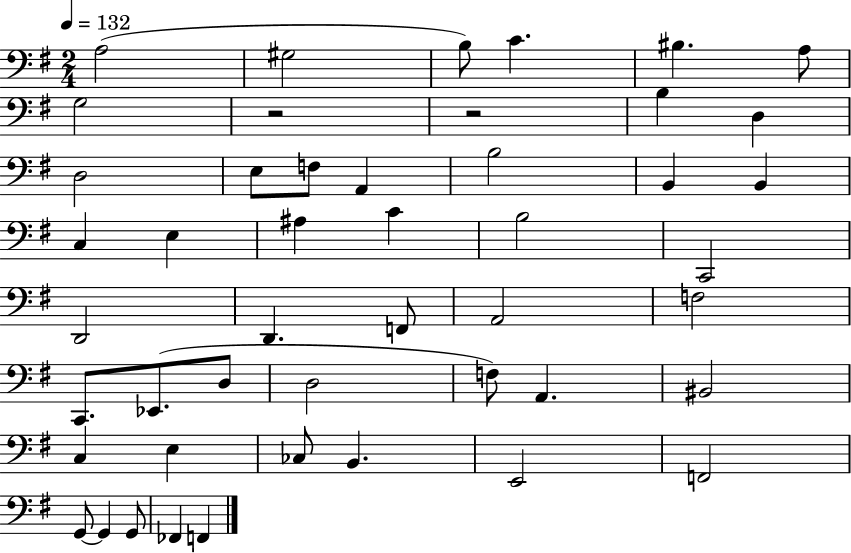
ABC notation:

X:1
T:
M:2/4
L:1/8
Q:1/4=132
K:G clef=bass
(A,4 | ^G,4 | B,) C3 | ^B,3 A, |
G,4 | z4 | z4 | B,2 D,2 |
D,4 | E, =F, A,,2 | B,4 | B,,2 B,,2 |
C,2 E,2 | ^A,2 C2 | B,4 | C,,4 |
D,,4 | D,,3 =F,, | A,,4 | =F,4 |
C,,3/2 (_E,,3/2 D, | D,4 | =F,) A,,3 | ^B,,4 |
C,2 E,2 | _C, B,,3 | E,,4 | =F,,4 |
G,,- G,,2 G,, | _F,,2 =F,,2 |]